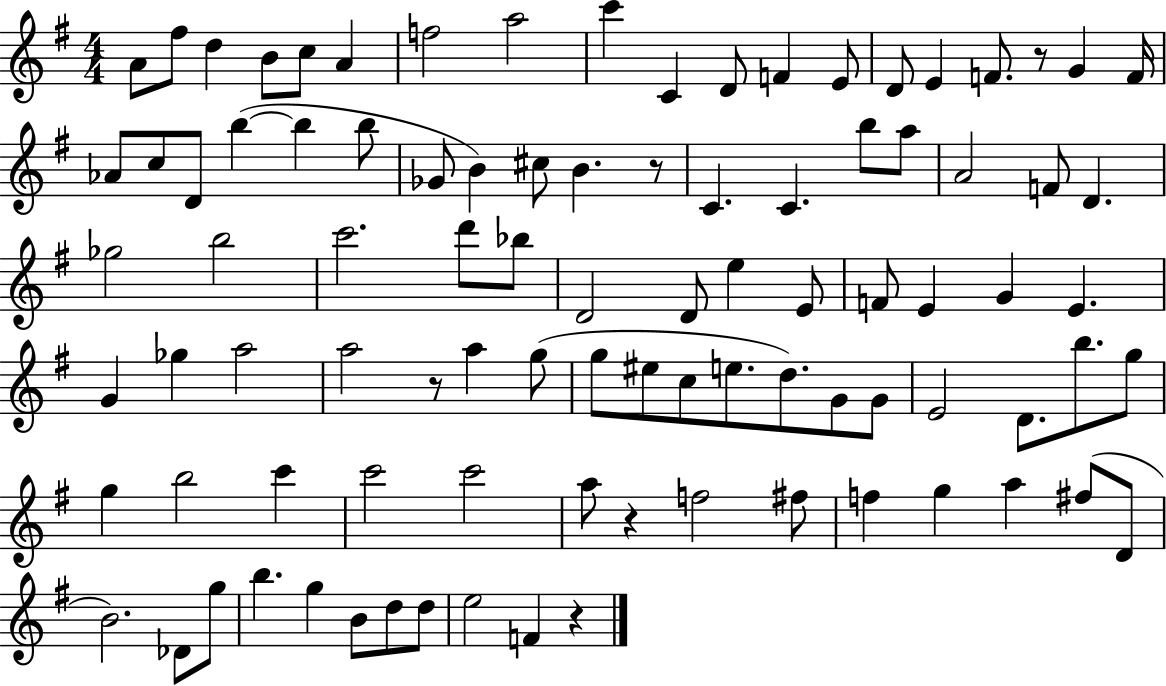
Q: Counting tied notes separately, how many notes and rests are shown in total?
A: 93